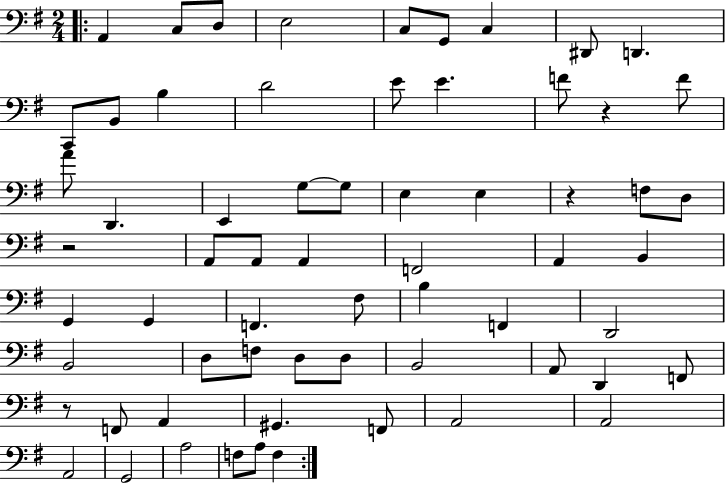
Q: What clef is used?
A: bass